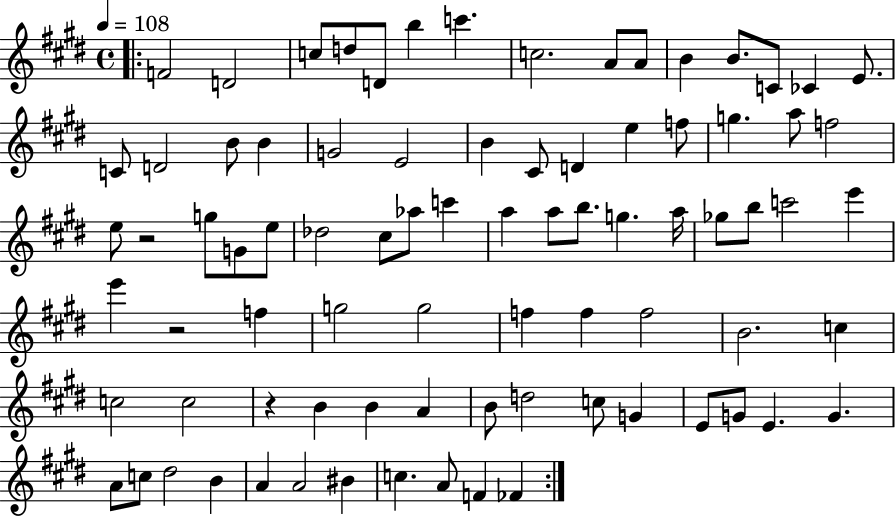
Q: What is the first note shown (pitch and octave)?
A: F4